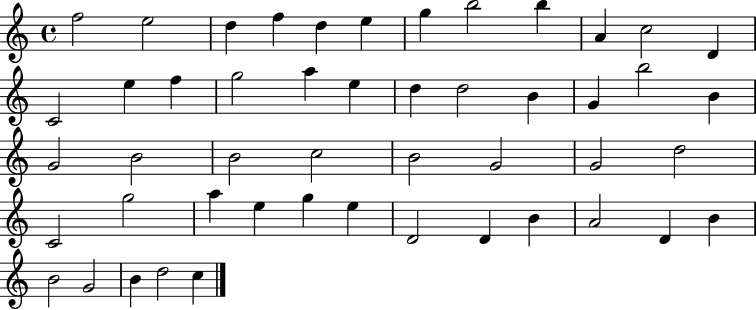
X:1
T:
M:C
L:1/8
K:C
f4 e4 | d2 f2 d2 e2 | g2 b4 b2 | A2 c4 D2 |
C4 e2 f2 | g4 a2 e2 | d2 d4 B2 | G2 b4 B2 |
G4 B4 | B4 c4 | B4 G4 | G4 d4 |
C4 g4 | a2 e2 g2 e2 | D4 D2 B2 | A4 D2 B2 |
B4 G4 | B2 d4 c2 |]